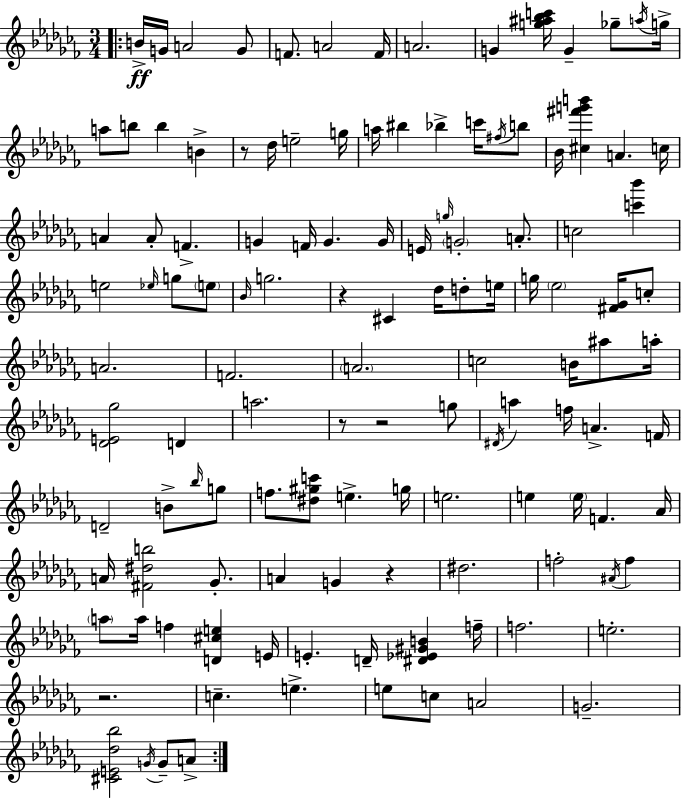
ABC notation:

X:1
T:
M:3/4
L:1/8
K:Abm
|: !ff!!accent!=B/2 =G/2 =A4 =G | =F3/2 =A4 =F/2 | =A6 | =G2 [=g^ab=c']/2 !tenuto!=G2 !tenuto!_g {/=a/2} !accent!=g/2 |
=a =b =b2 !accent!=B2 | z d/2 !tenuto!=e4 =g/2 | =a/2 ^b2 !accent!_b2 =c'/2 {/^f/2} =b | B/2 [^c^f'=g'=b']2 =A3 =c/2 |
=A2 .=A !accent!=F3 | =G2 =F/2 =G3 =G/2 | =E/2 {=g/2} .=G4 .=A3/2 | =c4 [=c'b']2 |
=e4 {_e/2} =g =e | {B/2} =g6 | z2 ^C2 d/2 .=d =e/2 | =g/2 e4 [^F_G]/2 .=c |
=A6 | =F6 | =A6 | =c4 =B/2 ^a .=a/2 |
[D=Eg]4 =D2 | =a6 | z z4 =g | {/^D/2} =a2 =f/2 !accent!=A3 =F/2 |
!tenuto!=D4 !accent!=B {_b/2} =g | =f3/2 [^d^g=c'] !accent!=e3 =g/2 | =e6 | =e2 =e/2 =F3 A/2 |
=A/2 [^F^d=b]4 .G3/2 | =A2 =G2 z2 | ^d6 | .=f4 {/^A/2} =f2 |
=a =a/2 =f2 [=D^c=e]2 =E/2 | .=E3 !tenuto!=D/2 [^D_E^G=B]2 !tenuto!=f/2 | =f6 | .=e6 |
z6 | !tenuto!=c3 !accent!=e3 | =e =c =A4 | !tenuto!=G6 |
[^C=Edb]4 {/=G/2} !tenuto!=G !accent!=A :|